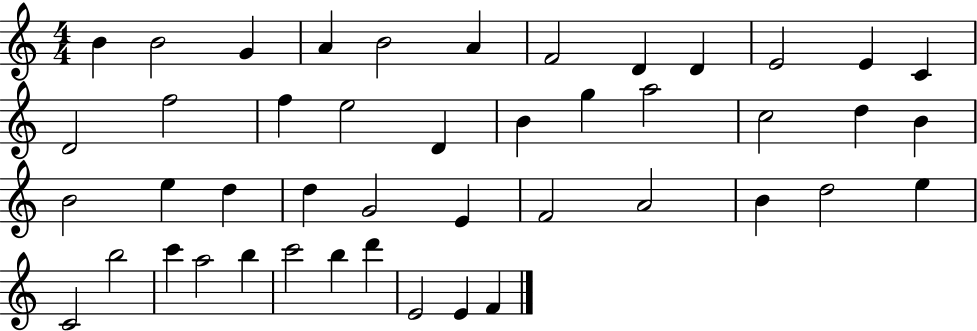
{
  \clef treble
  \numericTimeSignature
  \time 4/4
  \key c \major
  b'4 b'2 g'4 | a'4 b'2 a'4 | f'2 d'4 d'4 | e'2 e'4 c'4 | \break d'2 f''2 | f''4 e''2 d'4 | b'4 g''4 a''2 | c''2 d''4 b'4 | \break b'2 e''4 d''4 | d''4 g'2 e'4 | f'2 a'2 | b'4 d''2 e''4 | \break c'2 b''2 | c'''4 a''2 b''4 | c'''2 b''4 d'''4 | e'2 e'4 f'4 | \break \bar "|."
}